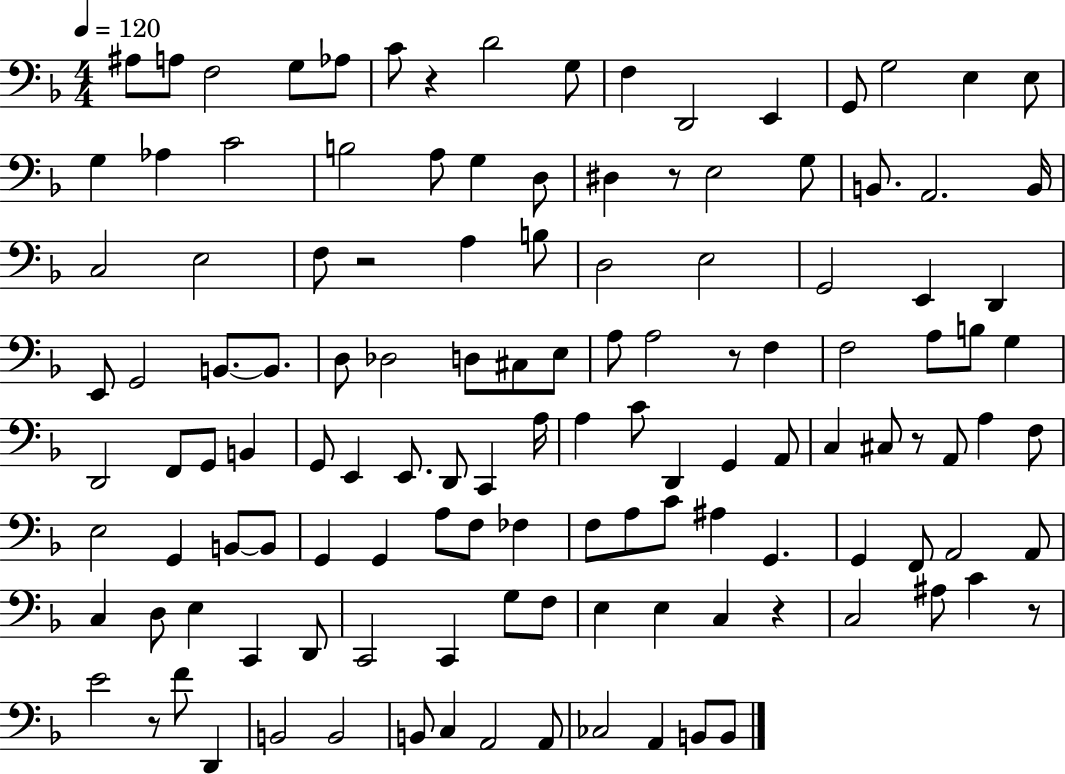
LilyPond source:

{
  \clef bass
  \numericTimeSignature
  \time 4/4
  \key f \major
  \tempo 4 = 120
  ais8 a8 f2 g8 aes8 | c'8 r4 d'2 g8 | f4 d,2 e,4 | g,8 g2 e4 e8 | \break g4 aes4 c'2 | b2 a8 g4 d8 | dis4 r8 e2 g8 | b,8. a,2. b,16 | \break c2 e2 | f8 r2 a4 b8 | d2 e2 | g,2 e,4 d,4 | \break e,8 g,2 b,8.~ b,8. | d8 des2 d8 cis8 e8 | a8 a2 r8 f4 | f2 a8 b8 g4 | \break d,2 f,8 g,8 b,4 | g,8 e,4 e,8. d,8 c,4 a16 | a4 c'8 d,4 g,4 a,8 | c4 cis8 r8 a,8 a4 f8 | \break e2 g,4 b,8~ b,8 | g,4 g,4 a8 f8 fes4 | f8 a8 c'8 ais4 g,4. | g,4 f,8 a,2 a,8 | \break c4 d8 e4 c,4 d,8 | c,2 c,4 g8 f8 | e4 e4 c4 r4 | c2 ais8 c'4 r8 | \break e'2 r8 f'8 d,4 | b,2 b,2 | b,8 c4 a,2 a,8 | ces2 a,4 b,8 b,8 | \break \bar "|."
}